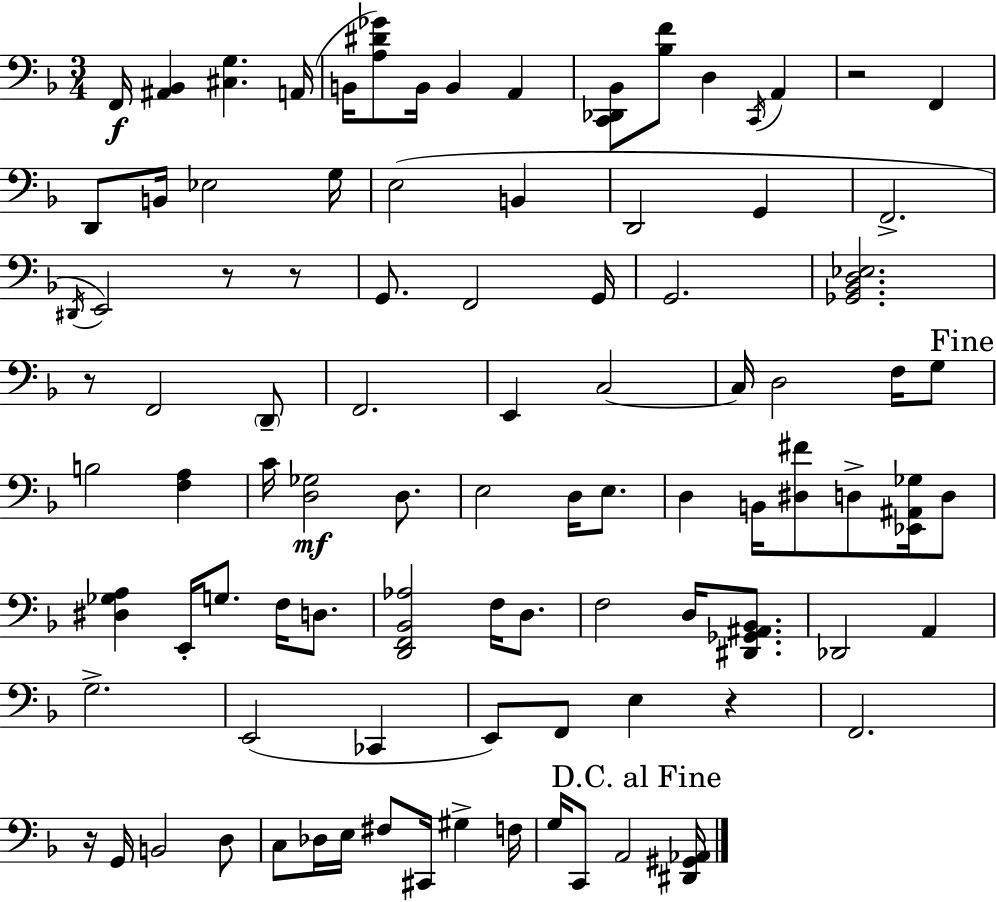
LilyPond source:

{
  \clef bass
  \numericTimeSignature
  \time 3/4
  \key f \major
  f,16\f <ais, bes,>4 <cis g>4. a,16( | b,16 <a dis' ges'>8) b,16 b,4 a,4 | <c, des, bes,>8 <bes f'>8 d4 \acciaccatura { c,16 } a,4 | r2 f,4 | \break d,8 b,16 ees2 g16 | e2( b,4 | d,2 g,4 | f,2.-> | \break \acciaccatura { dis,16 }) e,2 r8 r8 | g,8. f,2 g,16 | g,2. | <ges, bes, d ees>2. | \break r8 f,2 \parenthesize d,8-- | f,2. | e,4 c2~ | c16 d2 f16 g8 | \break \once \override Score.RehearsalMark.break-visibility = #begin-of-line-invisible \once \override Score.RehearsalMark.self-alignment-X = #RIGHT \mark "Fine" b2 <f a>4 | c'16 <d ges>2\mf d8. | e2 d16 e8. | d4 b,16 <dis fis'>8 d8-> <ees, ais, ges>16 d8 | \break <dis ges a>4 e,16-. g8. f16 d8. | <d, f, bes, aes>2 f16 d8. | f2 d16 <dis, ges, ais, bes,>8. | des,2 a,4 | \break g2.-> | e,2( ces,4 | e,8) f,8 e4 r4 | f,2. | \break r16 g,16 b,2 d8 | c8 des16 e16 fis8 cis,16 gis4-> f16 | g16 c,8 a,2 <dis, gis, aes,>16 | \once \override Score.RehearsalMark.break-visibility = #begin-of-line-invisible \once \override Score.RehearsalMark.self-alignment-X = #RIGHT \mark "D.C. al Fine" \bar "|."
}